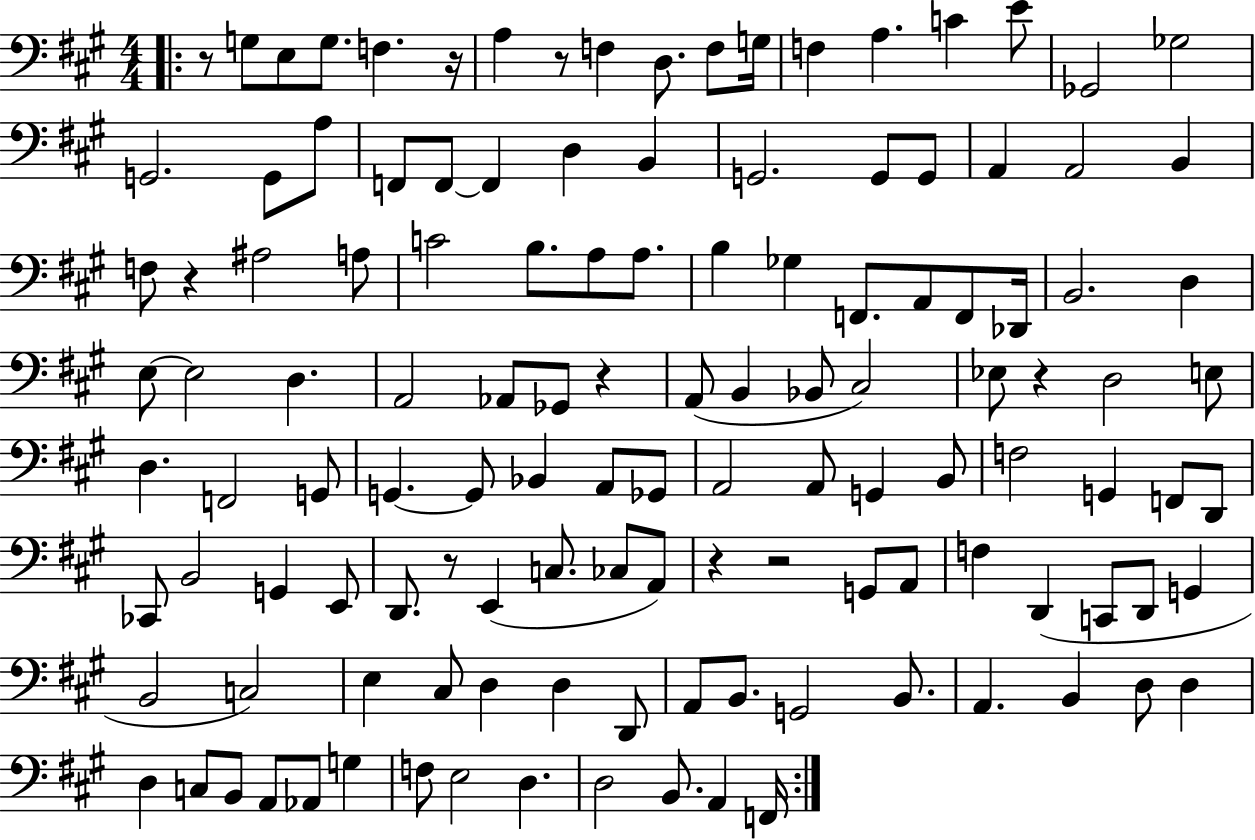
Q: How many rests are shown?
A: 9